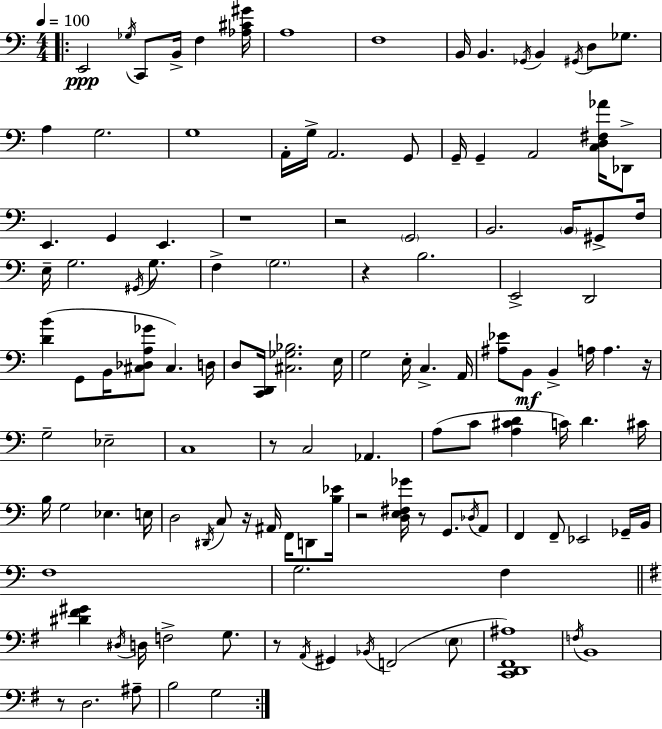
X:1
T:
M:4/4
L:1/8
Q:1/4=100
K:Am clef=bass
|: !ppp!E,,4 {/_G,/2} C,, !accent!B,,/2 F,2 [_A,^C^G]/2 | A,8 | F,8 | B,,/2 B,,3 {/_G,,/2} B,,2 {/^G,,/2} D, _G,3/2 |
A,2 G,6 | G,8 | .A,,/2 !accent!G,/2 A,,6 G,, | !tenuto!G,,/2 !tenuto!G,,2 A,,4 [C,D,^F,_A]/2 !accent!_D,, |
E,,3 G,,2 E,,3 | z8 | z4 G,,4 | B,,6 B,,/2 !accent!^G,, F,/2 |
!tenuto!E,/2 G,6 {/^G,,/2} =G,3/2 | !accent!F,2 G,6 | z2 B,6 | !accent!E,,4 D,,4 |
([DB]2 G,, B,,/2 [^C,_D,A,_G] ^C,3) =D,/2 | D, [C,,D,,]/2 [^C,_G,_B,]6 E,/2 | G,4 .E,/2 !accent!C,3 A,,/2 | [^A,_E] !mf!B,, !accent!B,,2 =A,/2 =A,3 z/2 |
!tenuto!G,4 !tenuto!_E,4 | C,8 | z C,4 _A,,3 | (A, C [A,^CD]2 =C/2) D3 ^C/2 |
B,/2 G,4 _E,3 =E,/2 | D,4 {/^D,,/2} C, z/2 ^A,,/2 F,,/2 =D,, [B,_E]/2 | z4 [D,E,^F,_G]/2 z =G,,3/2 {/_D,/2} A,, | F,,2 !tenuto!F,, _E,,4 !tenuto!_G,,/2 B,,/2 |
F,8 | G,6 F,2 ||
K:G clef=bass
[^DF^G]2 {/^D,/2} =D,/2 !accent!=F,4 =G,3/2 | z {/A,,/2} ^G,,2 {/_B,,/2} (=F,,4 E, | [C,,D,,F,,^A,]8) | {/=F,/2} B,,8 |
z D,6 !tenuto!^A, | B,4 G,4 :|